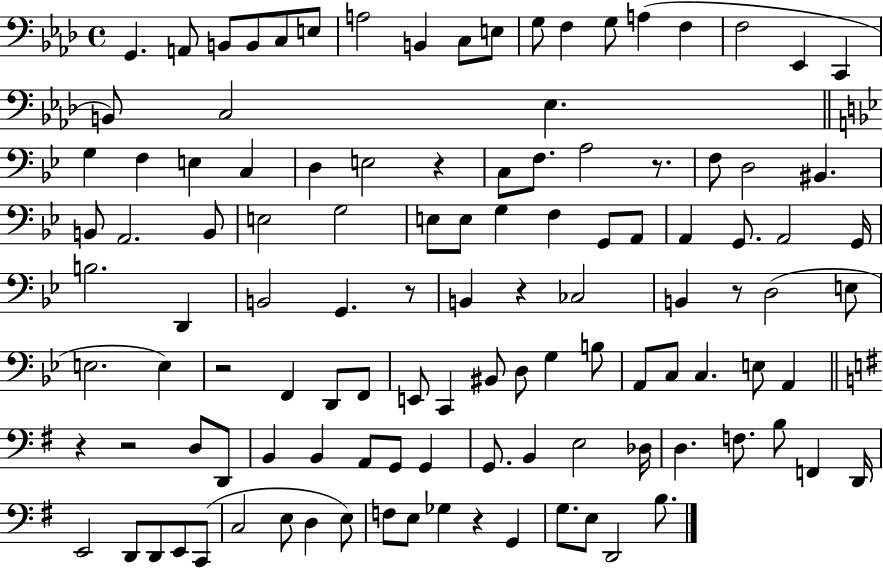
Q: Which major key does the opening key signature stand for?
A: Ab major